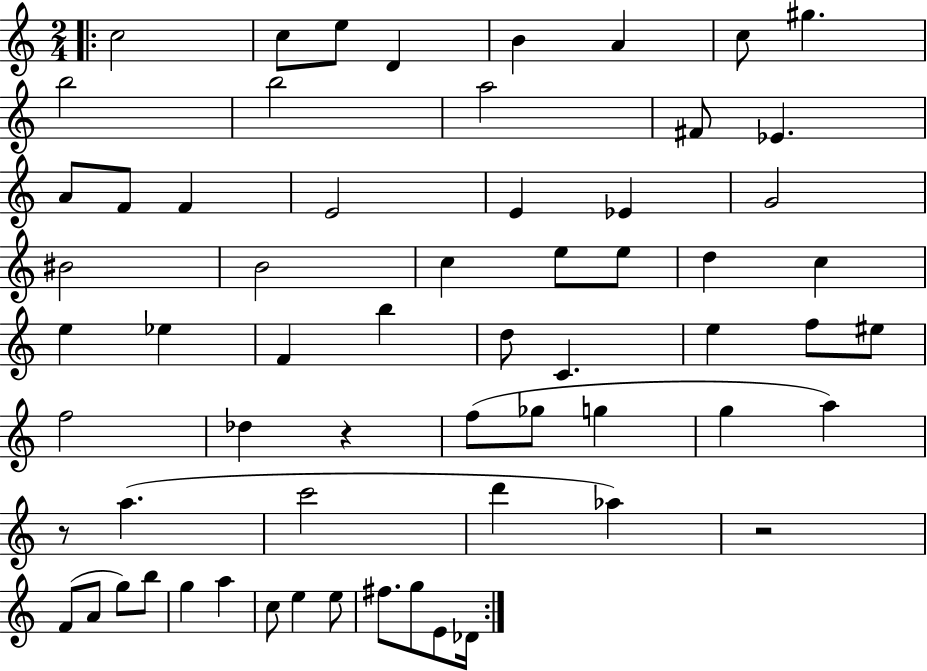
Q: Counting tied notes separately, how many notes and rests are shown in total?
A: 63